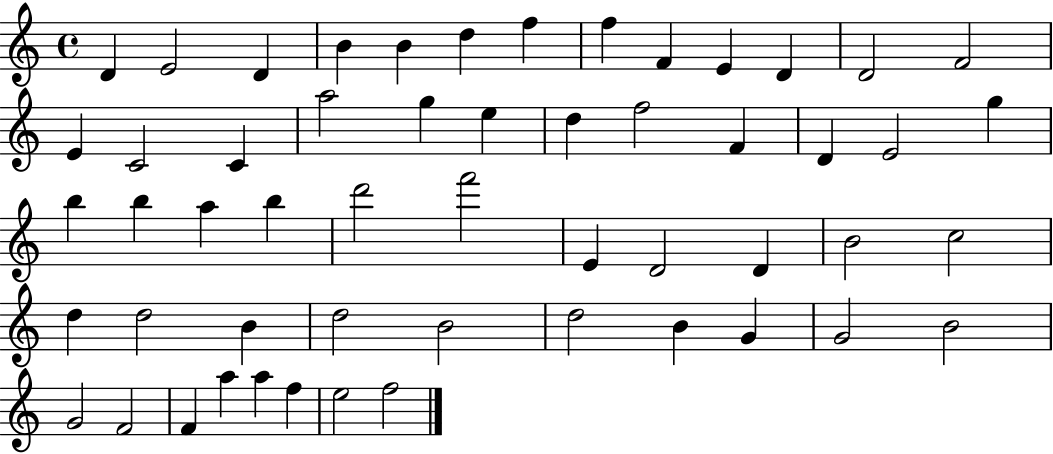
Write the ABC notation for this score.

X:1
T:
M:C
L:1/8
K:C
D2 E4 D2 | B2 B2 d2 f2 | f2 F2 E2 D2 | D4 F4 |
E2 C4 C2 | a4 g2 e2 | d2 f4 F2 | D2 E4 g2 |
b2 b2 a2 b2 | d'4 f'4 | E2 D4 D2 | B4 c4 |
d2 d4 B2 | d4 B4 | d4 B2 G2 | G4 B4 |
G4 F4 | F2 a2 a2 f2 | e4 f4 |]